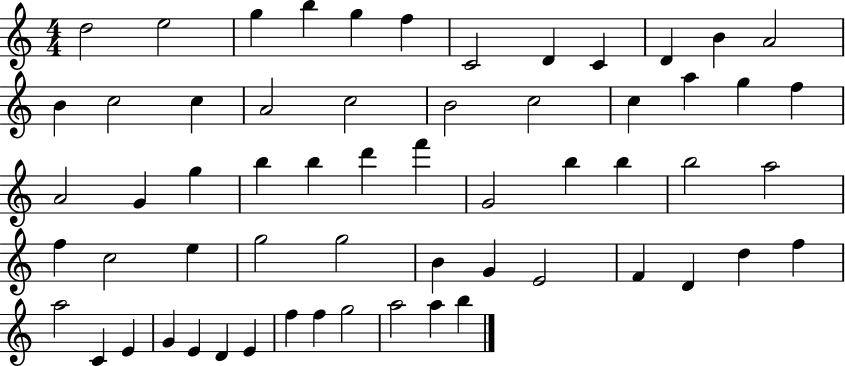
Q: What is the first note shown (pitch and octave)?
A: D5